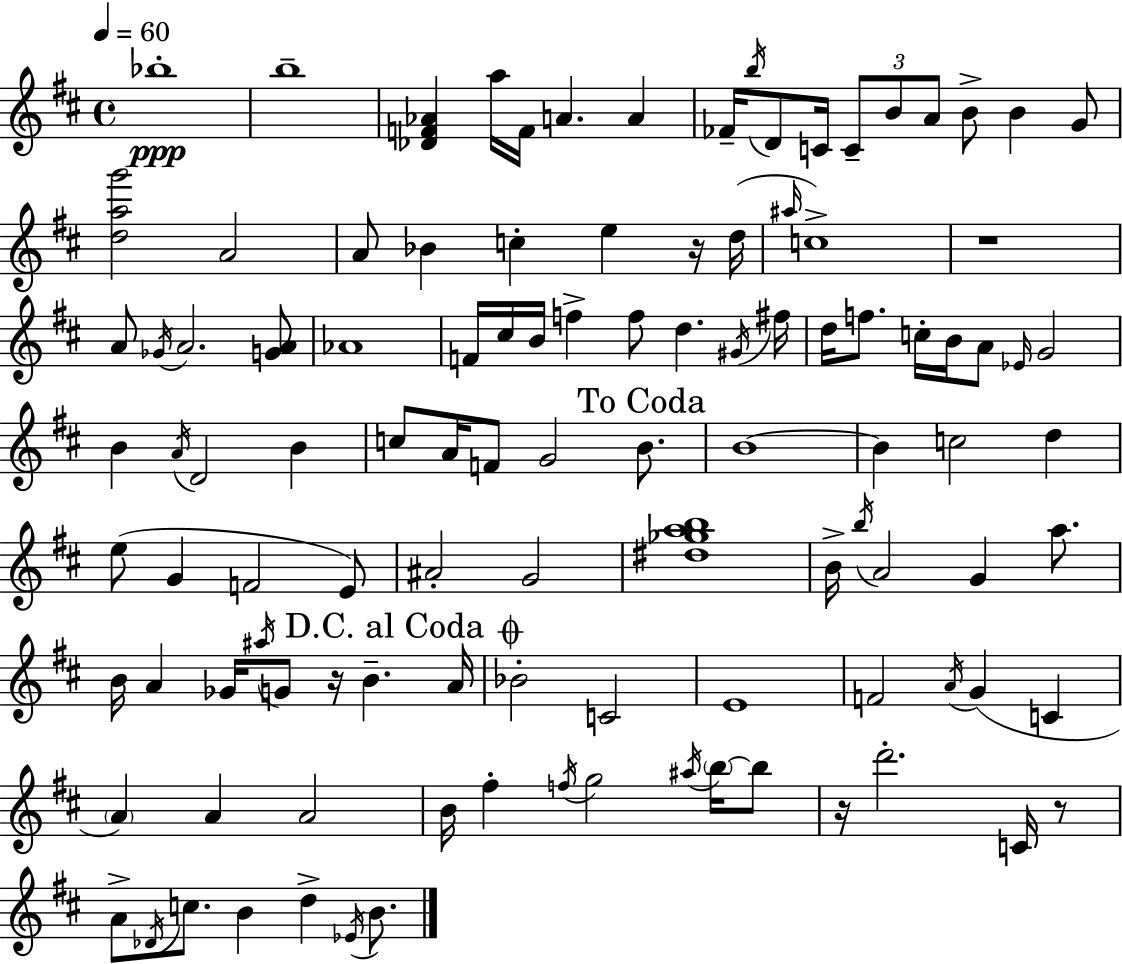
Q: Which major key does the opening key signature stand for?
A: D major